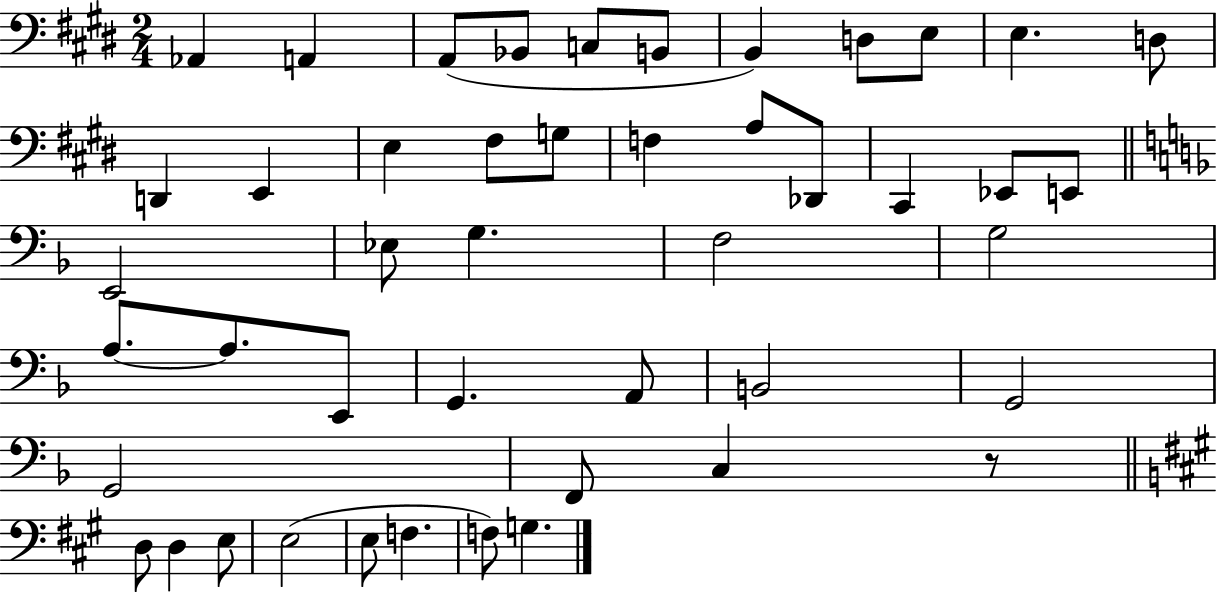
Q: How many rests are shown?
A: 1